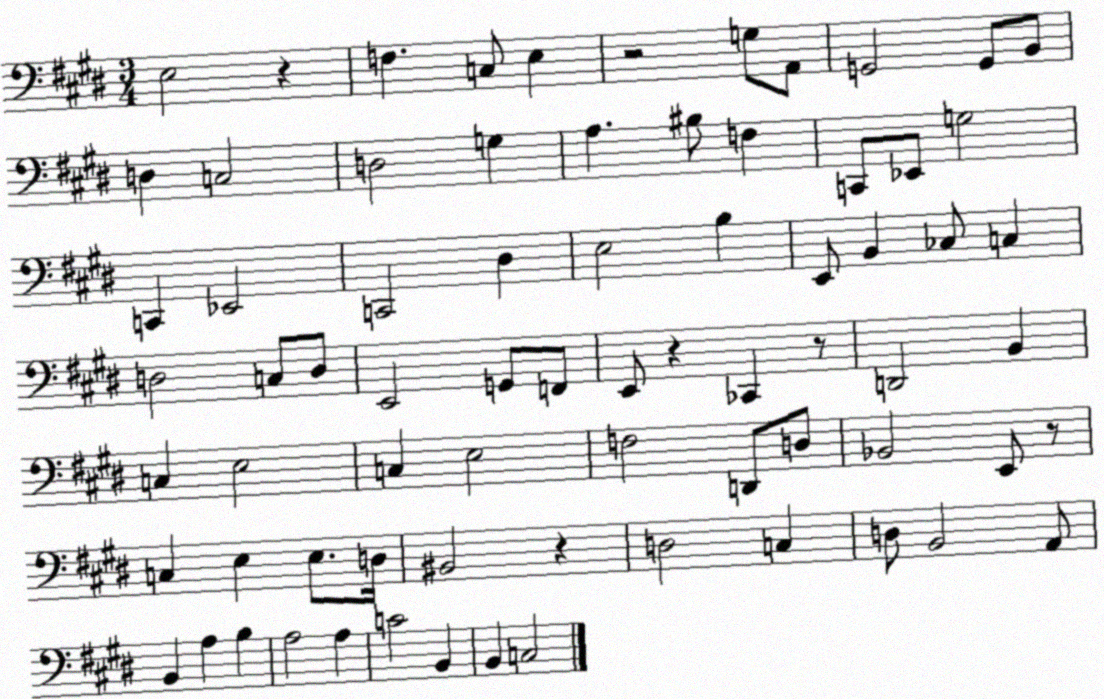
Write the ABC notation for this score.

X:1
T:
M:3/4
L:1/8
K:E clef=bass
E,4 z2 | =F,3 =C, E,2 | z4 =G, A,, | =G,,4 =G,, B,, |
=D,2 =C,4 | =D,4 =G,2 | A,3 ^B, =F,2 | =C,, _E,, =G,4 |
=C,,2 _E,,4 | =C,,4 D,2 | E,4 B,2 | E,, B,,2 _C, =C,2 |
=D,4 =C, =D, | E,,4 =G,, =F,, | E,, z2 _C,,2 z | =D,,4 B,,2 |
=C,2 E,4 | =C,2 E,4 | =F,4 =D,, =D, | _B,,4 E,, z |
=C,2 E,2 E,3/2 =D,/2 | ^B,,4 z2 | =D,4 =C,2 | =D, B,,4 A,, |
B,,2 A,2 B,2 | A,4 A,2 | =C4 B,,2 | B,,2 =C,4 |]